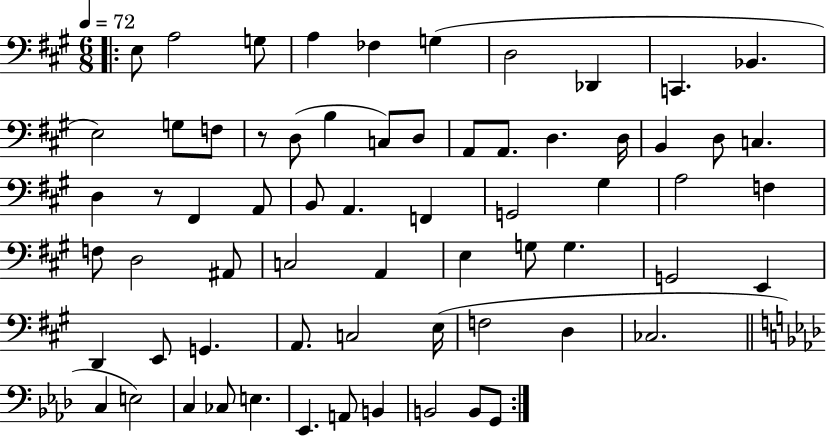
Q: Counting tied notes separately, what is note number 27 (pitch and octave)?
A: A2